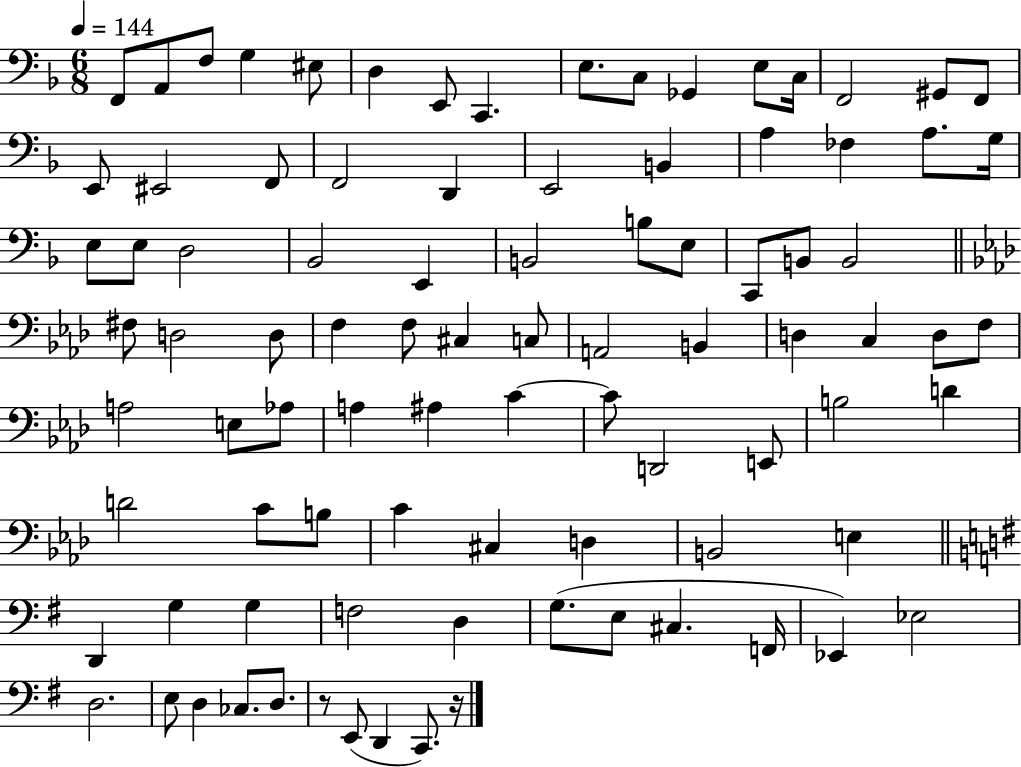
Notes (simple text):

F2/e A2/e F3/e G3/q E#3/e D3/q E2/e C2/q. E3/e. C3/e Gb2/q E3/e C3/s F2/h G#2/e F2/e E2/e E#2/h F2/e F2/h D2/q E2/h B2/q A3/q Fb3/q A3/e. G3/s E3/e E3/e D3/h Bb2/h E2/q B2/h B3/e E3/e C2/e B2/e B2/h F#3/e D3/h D3/e F3/q F3/e C#3/q C3/e A2/h B2/q D3/q C3/q D3/e F3/e A3/h E3/e Ab3/e A3/q A#3/q C4/q C4/e D2/h E2/e B3/h D4/q D4/h C4/e B3/e C4/q C#3/q D3/q B2/h E3/q D2/q G3/q G3/q F3/h D3/q G3/e. E3/e C#3/q. F2/s Eb2/q Eb3/h D3/h. E3/e D3/q Cb3/e. D3/e. R/e E2/e D2/q C2/e. R/s